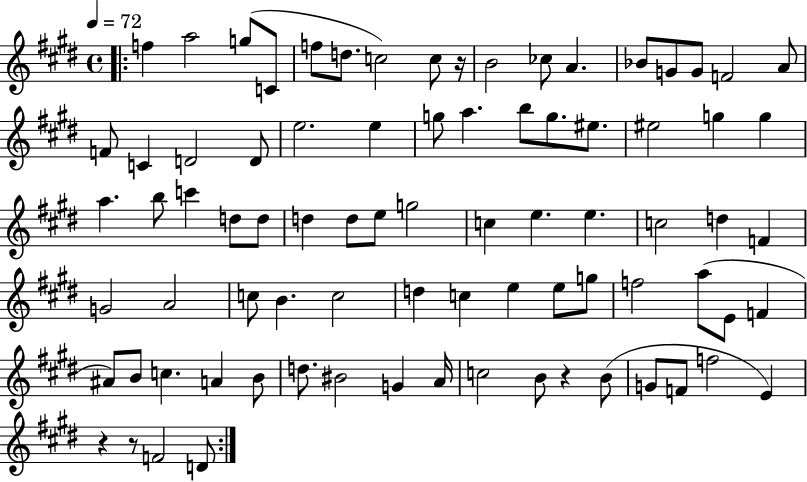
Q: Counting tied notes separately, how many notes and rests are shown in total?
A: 81